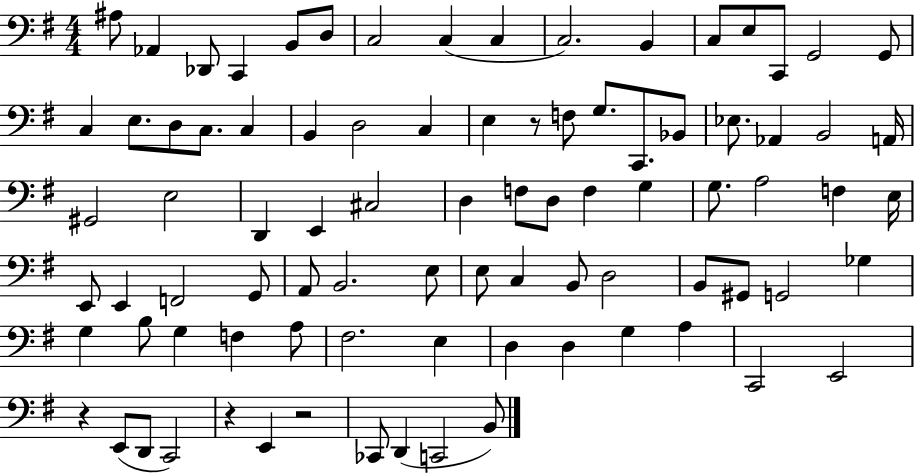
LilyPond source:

{
  \clef bass
  \numericTimeSignature
  \time 4/4
  \key g \major
  ais8 aes,4 des,8 c,4 b,8 d8 | c2 c4( c4 | c2.) b,4 | c8 e8 c,8 g,2 g,8 | \break c4 e8. d8 c8. c4 | b,4 d2 c4 | e4 r8 f8 g8. c,8. bes,8 | ees8. aes,4 b,2 a,16 | \break gis,2 e2 | d,4 e,4 cis2 | d4 f8 d8 f4 g4 | g8. a2 f4 e16 | \break e,8 e,4 f,2 g,8 | a,8 b,2. e8 | e8 c4 b,8 d2 | b,8 gis,8 g,2 ges4 | \break g4 b8 g4 f4 a8 | fis2. e4 | d4 d4 g4 a4 | c,2 e,2 | \break r4 e,8( d,8 c,2) | r4 e,4 r2 | ces,8 d,4( c,2 b,8) | \bar "|."
}